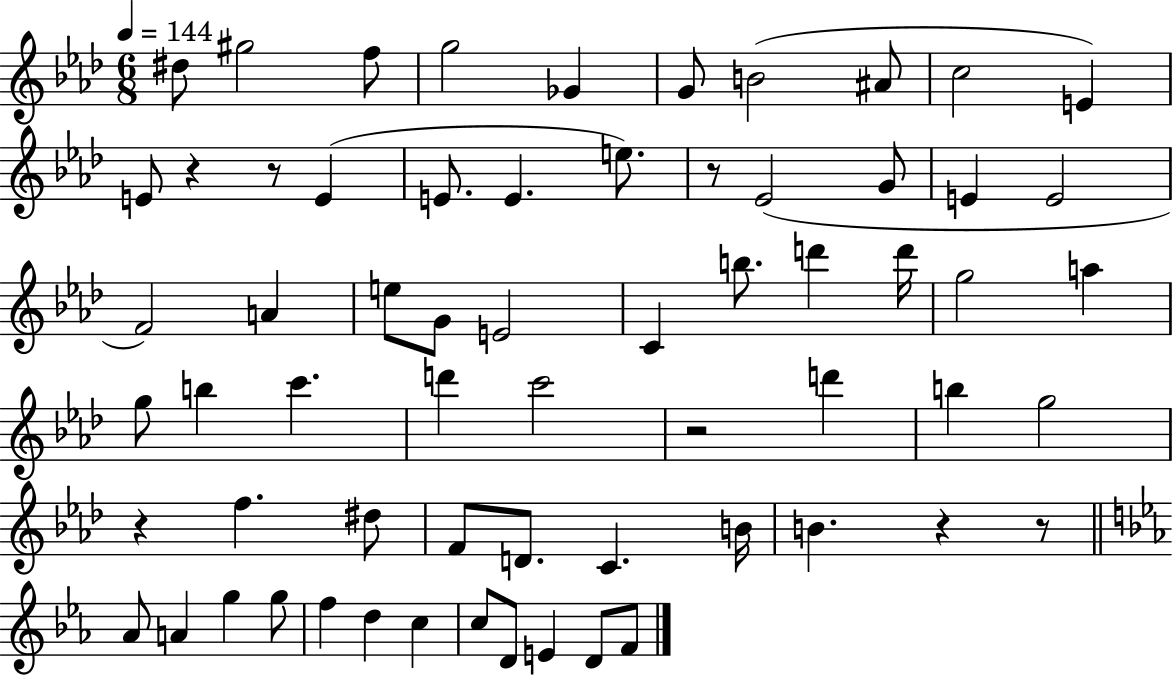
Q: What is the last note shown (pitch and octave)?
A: F4